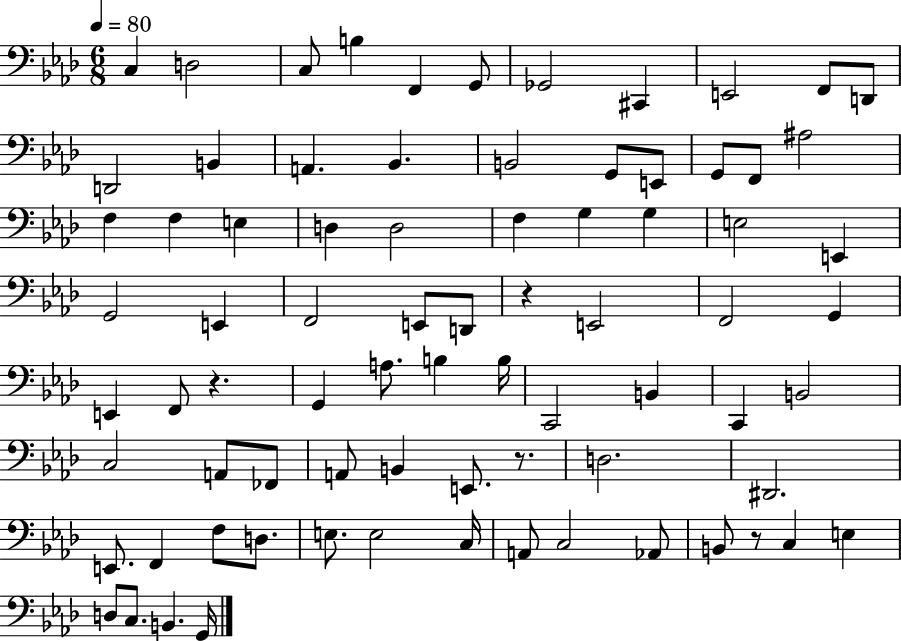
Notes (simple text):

C3/q D3/h C3/e B3/q F2/q G2/e Gb2/h C#2/q E2/h F2/e D2/e D2/h B2/q A2/q. Bb2/q. B2/h G2/e E2/e G2/e F2/e A#3/h F3/q F3/q E3/q D3/q D3/h F3/q G3/q G3/q E3/h E2/q G2/h E2/q F2/h E2/e D2/e R/q E2/h F2/h G2/q E2/q F2/e R/q. G2/q A3/e. B3/q B3/s C2/h B2/q C2/q B2/h C3/h A2/e Fb2/e A2/e B2/q E2/e. R/e. D3/h. D#2/h. E2/e. F2/q F3/e D3/e. E3/e. E3/h C3/s A2/e C3/h Ab2/e B2/e R/e C3/q E3/q D3/e C3/e. B2/q. G2/s